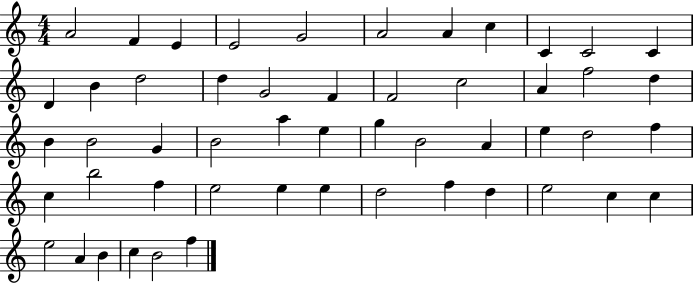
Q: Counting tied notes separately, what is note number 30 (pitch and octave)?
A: B4